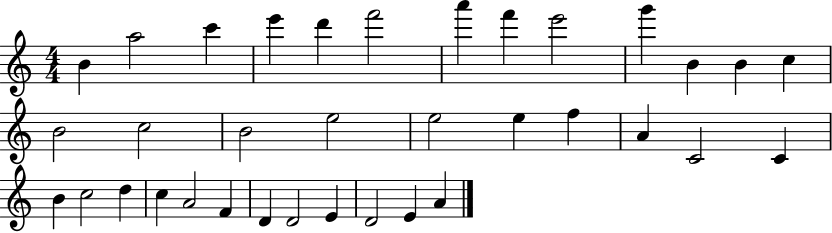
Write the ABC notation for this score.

X:1
T:
M:4/4
L:1/8
K:C
B2 a4 c'2 | e'2 d'2 f'4 | a'2 f'2 e'4 | g'2 B2 B2 c2 |
B4 c4 | B4 e4 | e4 e2 f2 | A2 C4 C2 |
B2 c4 d2 | c2 A4 F2 | D2 D4 E2 | D4 E2 A2 |]